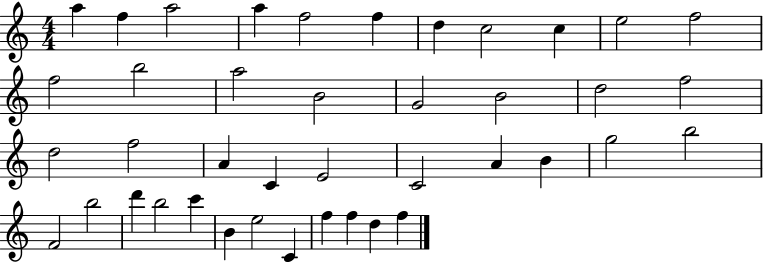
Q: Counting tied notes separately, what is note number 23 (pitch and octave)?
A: C4